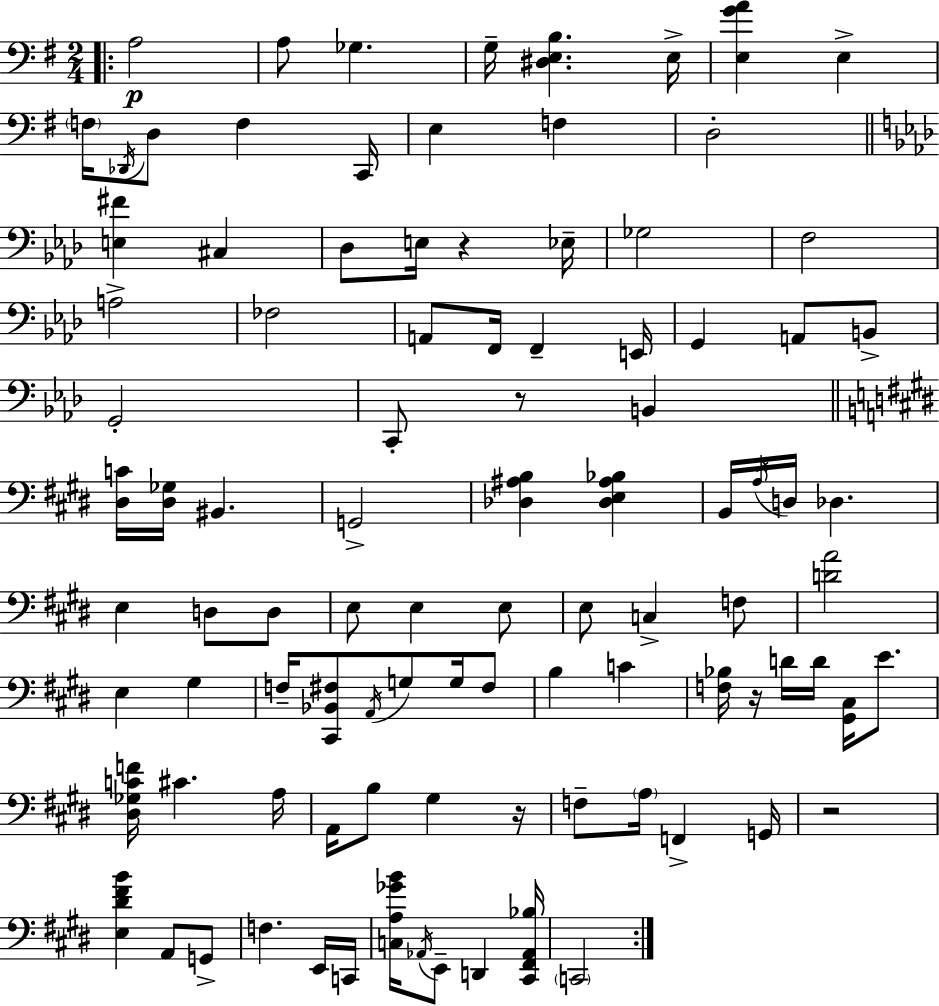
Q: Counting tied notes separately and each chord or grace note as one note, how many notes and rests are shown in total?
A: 97